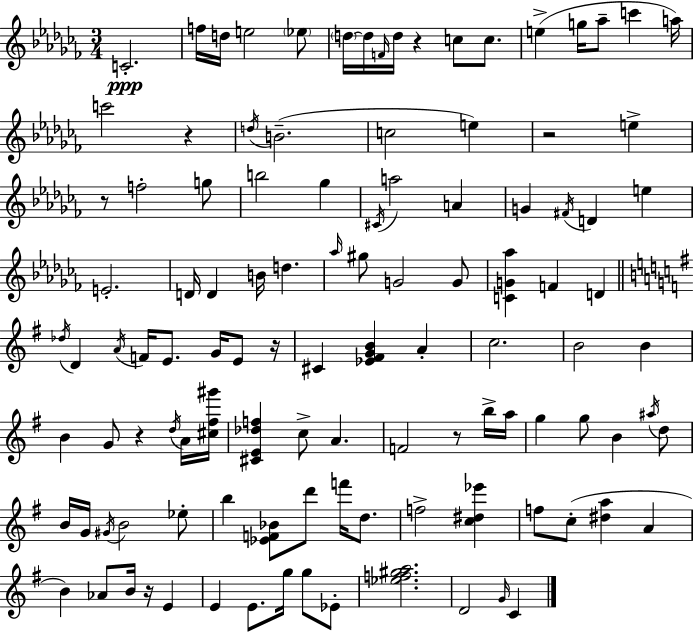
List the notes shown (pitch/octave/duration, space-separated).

C4/h. F5/s D5/s E5/h Eb5/e D5/s D5/s {F4/s} D5/s R/q C5/e C5/e. E5/q G5/s Ab5/e C6/q A5/s C6/h R/q {D5/s} B4/h. C5/h E5/q R/h E5/q R/e F5/h G5/e B5/h Gb5/q {C#4/s} A5/h A4/q G4/q {F#4/s} D4/q E5/q E4/h. D4/s D4/q B4/s D5/q. {Ab5/s} G#5/e G4/h G4/e [C4,G4,Ab5]/q F4/q D4/q {Db5/s} D4/q {A4/s} F4/s E4/e. G4/s E4/e R/s C#4/q [Eb4,F#4,G4,B4]/q A4/q C5/h. B4/h B4/q B4/q G4/e R/q {D5/s} A4/s [C#5,F#5,G#6]/s [C#4,E4,Db5,F5]/q C5/e A4/q. F4/h R/e B5/s A5/s G5/q G5/e B4/q {A#5/s} D5/e B4/s G4/s {G#4/s} B4/h Eb5/e B5/q [Eb4,F4,Bb4]/e D6/e F6/s D5/e. F5/h [C5,D#5,Eb6]/q F5/e C5/e [D#5,A5]/q A4/q B4/q Ab4/e B4/s R/s E4/q E4/q E4/e. G5/s G5/e Eb4/e [Eb5,F5,G#5,A5]/h. D4/h {G4/s} C4/q